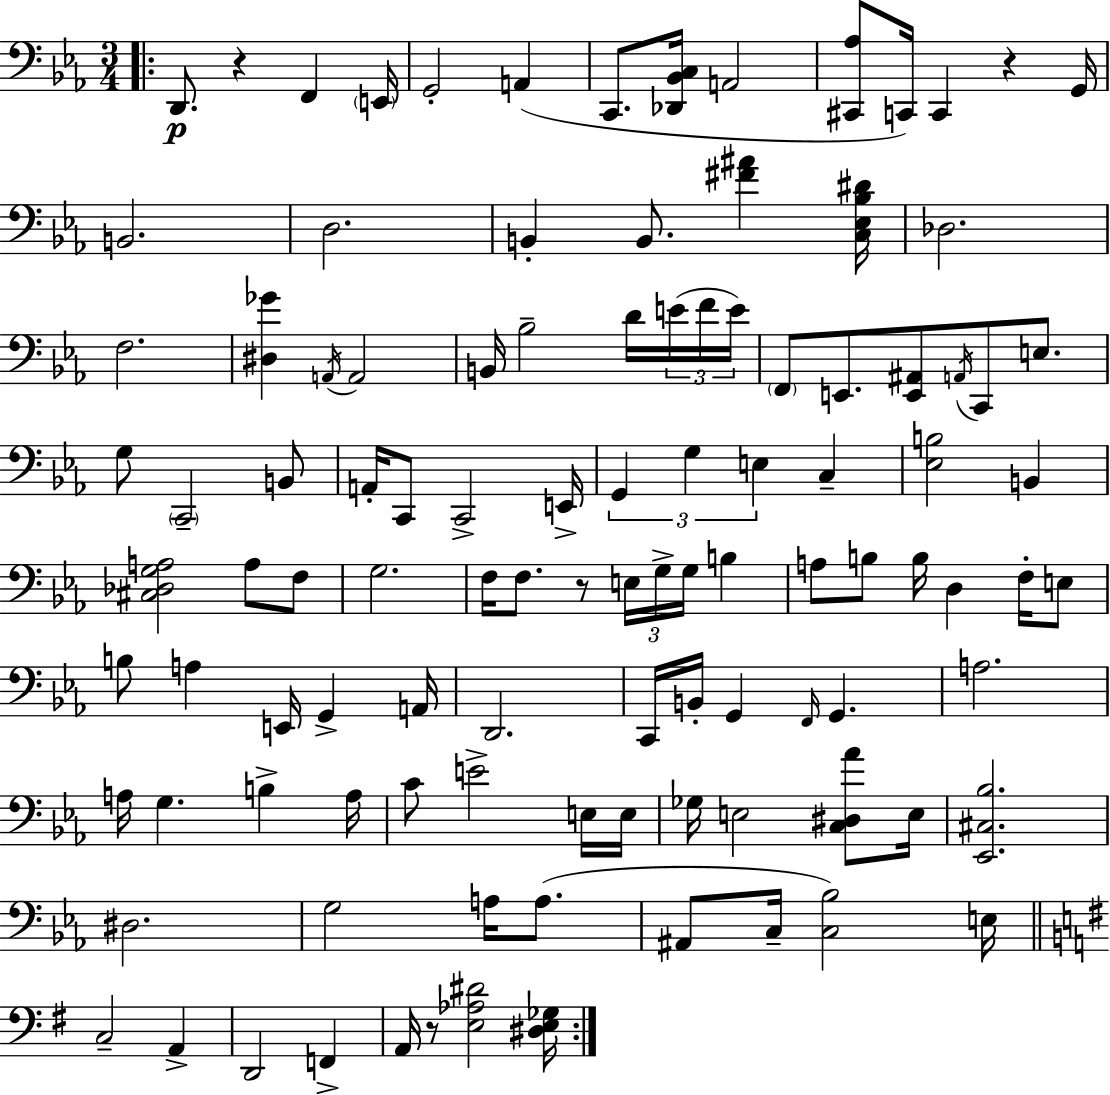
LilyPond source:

{
  \clef bass
  \numericTimeSignature
  \time 3/4
  \key ees \major
  \repeat volta 2 { \bar ".|:" d,8.\p r4 f,4 \parenthesize e,16 | g,2-. a,4( | c,8. <des, bes, c>16 a,2 | <cis, aes>8 c,16) c,4 r4 g,16 | \break b,2. | d2. | b,4-. b,8. <fis' ais'>4 <c ees bes dis'>16 | des2. | \break f2. | <dis ges'>4 \acciaccatura { a,16 } a,2 | b,16 bes2-- d'16 \tuplet 3/2 { e'16( f'16 e'16) } | \parenthesize f,8 e,8. <e, ais,>8 \acciaccatura { a,16 } c,8 e8. | \break g8 \parenthesize c,2-- b,8 | a,16-. c,8 c,2-> e,16-> | \tuplet 3/2 { g,4 g4 e4 } c4-- | <ees b>2 b,4 | \break <cis des g a>2 a8 f8 | g2. | f16 f8. r8 \tuplet 3/2 { e16 g16-> g16 } b4 | a8 b8 b16 d4 f16-. e8 | \break b8 a4 e,16 g,4-> a,16 | d,2. | c,16 b,16-. g,4 \grace { f,16 } g,4. | a2. | \break a16 g4. b4-> a16 | c'8 e'2-> e16 e16 | ges16 e2 <c dis aes'>8 e16 | <ees, cis bes>2. | \break dis2. | g2 a16 a8.( | ais,8 c16-- <c bes>2) e16 | \bar "||" \break \key g \major c2-- a,4-> | d,2 f,4-> | a,16 r8 <e aes dis'>2 <dis e ges>16 | }
}